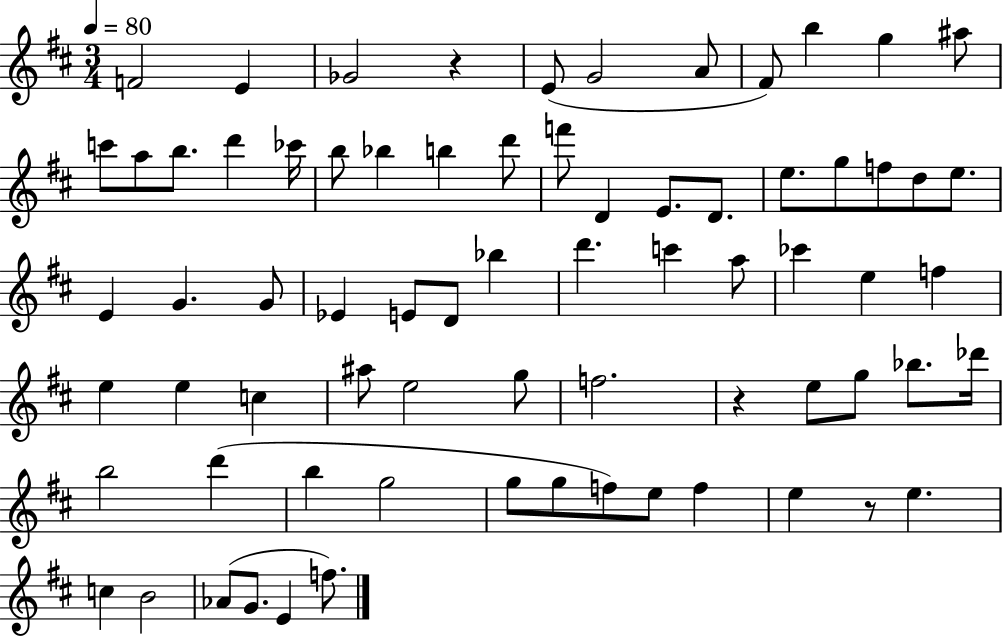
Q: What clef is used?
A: treble